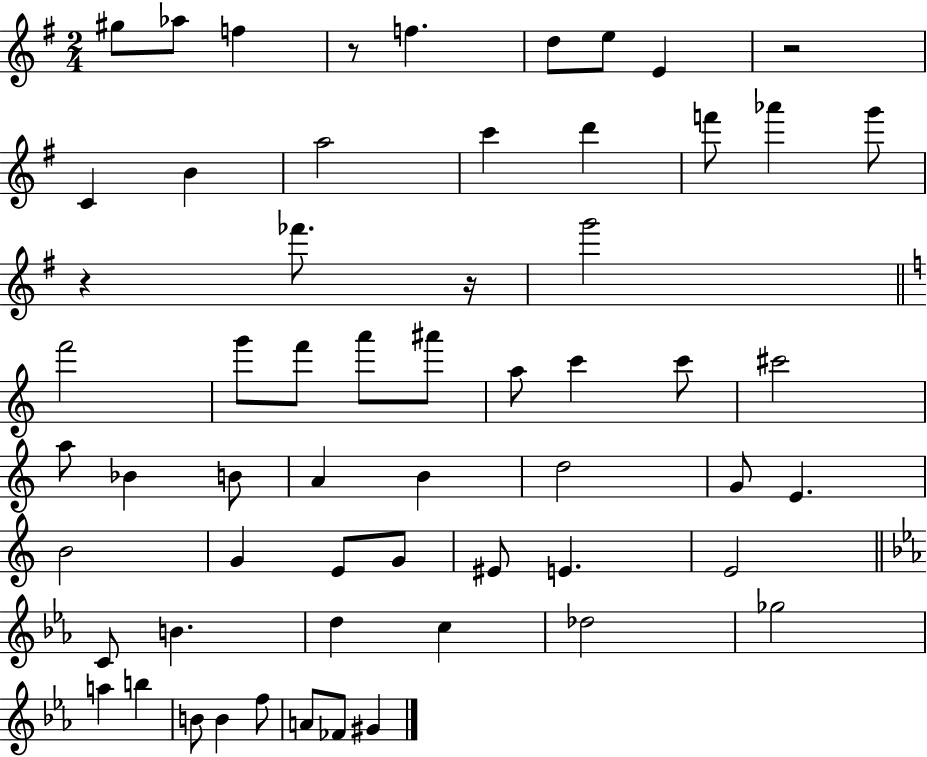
X:1
T:
M:2/4
L:1/8
K:G
^g _a =f2 | z =f3 | d e E2 | z4 |
C2 B2 | a4 | c'2 d'2 | =f' _a'2 g' |
z2 _f'3/2 z/2 | g'4 ||
K:C
f'4 | g' f' a' ^a' | a c'2 c' | ^c'4 |
a _B2 =B | A2 B2 | d4 | G E3 |
B4 | G2 E G | ^E =E3 | E4 ||
K:Cm
C =B3 | d2 c2 | _d4 | _g4 |
=a2 =b2 | =B =B2 f | =A _F ^G2 |]